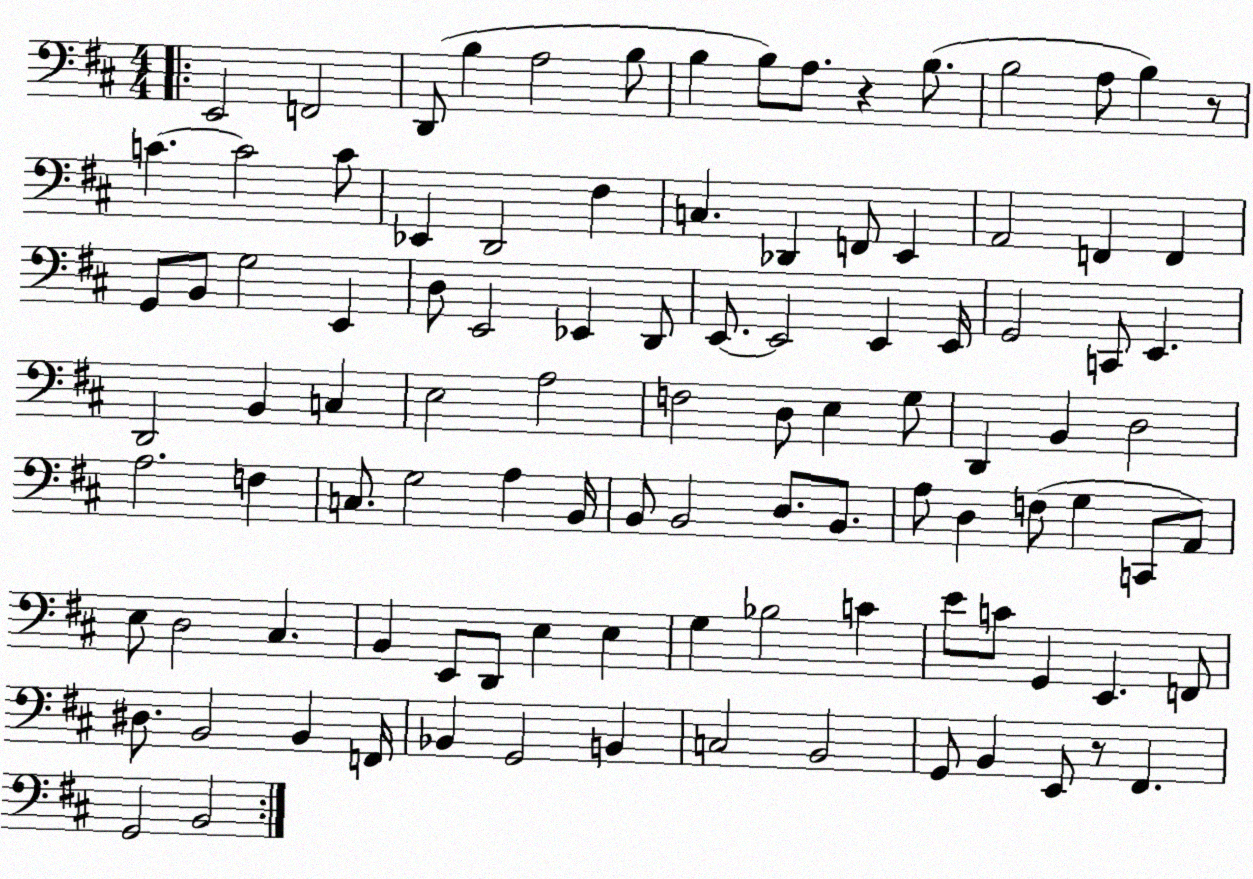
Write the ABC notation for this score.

X:1
T:
M:4/4
L:1/8
K:D clef=bass
|: E,,4 =F,,4 | (D,, B,2 A,4 B, | B,2 B,) A,3/2 z2 (B,3/2 | B,4 A, B,2) z |
=C3- =C4 =C | _E,,2 D,,4 F,2 | =C,3 _D,,2 =F,, E,,2 | A,,4 =F,,2 =F,,2 |
G,, B,, G,4 E,,2 | D, E,,4 _E,,2 D,, | E,,3/2- E,,4 E,,2 E,,/2 | G,,4 =C,, E,,3 |
D,,4 B,,2 =C,2 | E,4 A,4 | =F,4 D, E,2 G, | D,,2 B,,2 D,4 |
A,6 =F,2 | =C,3/2 G,4 A,2 B,,/2 | B,, B,,4 D,3/2 B,,3/2 | A, D,2 (=F, G,2 =C,, A,,) |
E, D,4 C,3 | B,,2 E,, D,, E,2 E,2 | G,2 _B,4 =C2 | E =C G,,2 E,,3 =F,, |
^D,3/2 B,,4 B,,2 =F,,/2 | _B,,2 G,,4 =B,,2 | =C,4 B,,4 | G,, B,,2 E,, z F,,3 |
G,,4 B,,4 :|